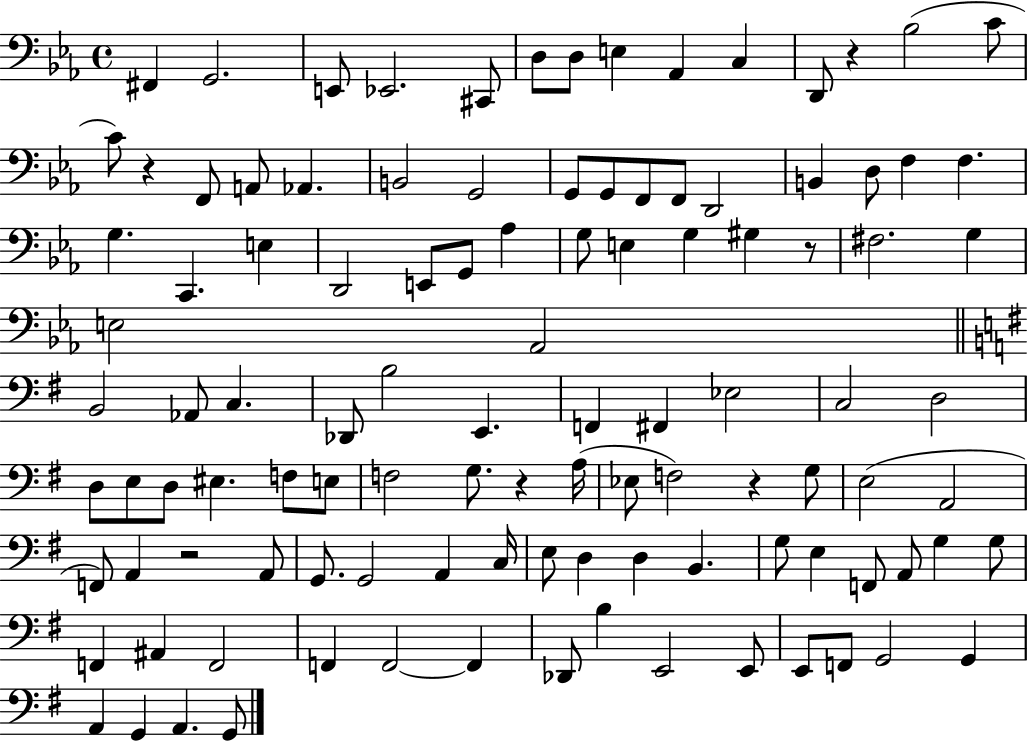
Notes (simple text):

F#2/q G2/h. E2/e Eb2/h. C#2/e D3/e D3/e E3/q Ab2/q C3/q D2/e R/q Bb3/h C4/e C4/e R/q F2/e A2/e Ab2/q. B2/h G2/h G2/e G2/e F2/e F2/e D2/h B2/q D3/e F3/q F3/q. G3/q. C2/q. E3/q D2/h E2/e G2/e Ab3/q G3/e E3/q G3/q G#3/q R/e F#3/h. G3/q E3/h Ab2/h B2/h Ab2/e C3/q. Db2/e B3/h E2/q. F2/q F#2/q Eb3/h C3/h D3/h D3/e E3/e D3/e E#3/q. F3/e E3/e F3/h G3/e. R/q A3/s Eb3/e F3/h R/q G3/e E3/h A2/h F2/e A2/q R/h A2/e G2/e. G2/h A2/q C3/s E3/e D3/q D3/q B2/q. G3/e E3/q F2/e A2/e G3/q G3/e F2/q A#2/q F2/h F2/q F2/h F2/q Db2/e B3/q E2/h E2/e E2/e F2/e G2/h G2/q A2/q G2/q A2/q. G2/e